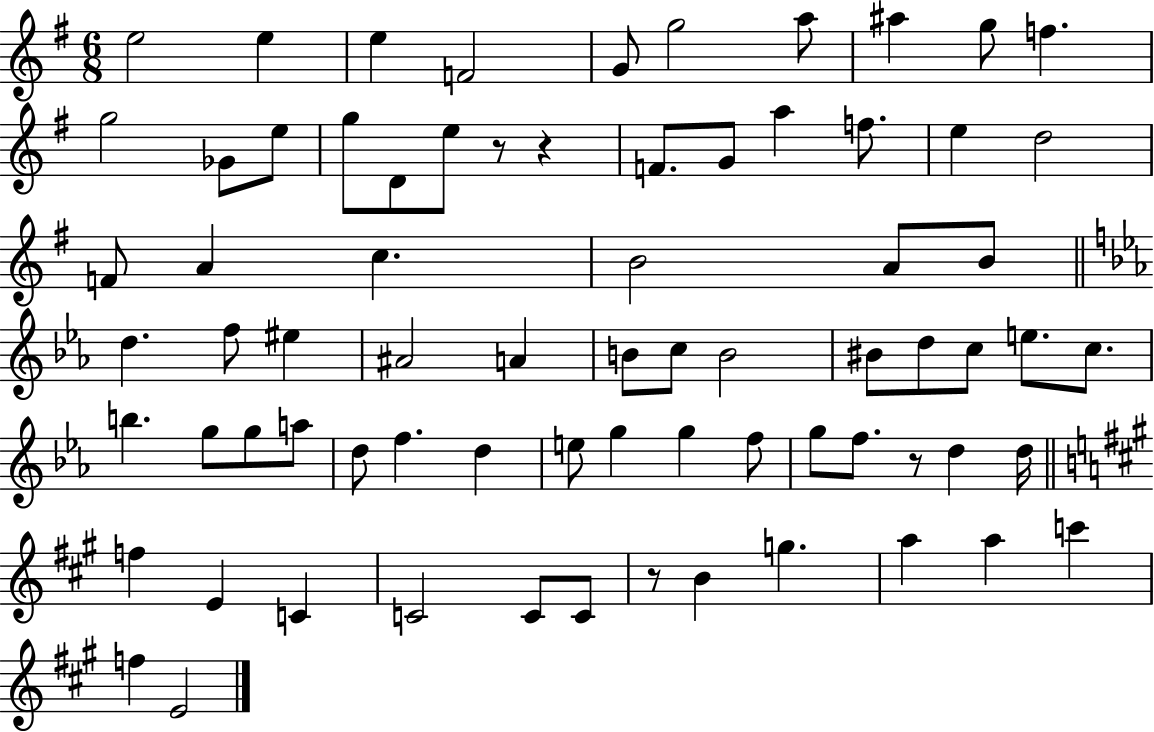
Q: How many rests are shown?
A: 4